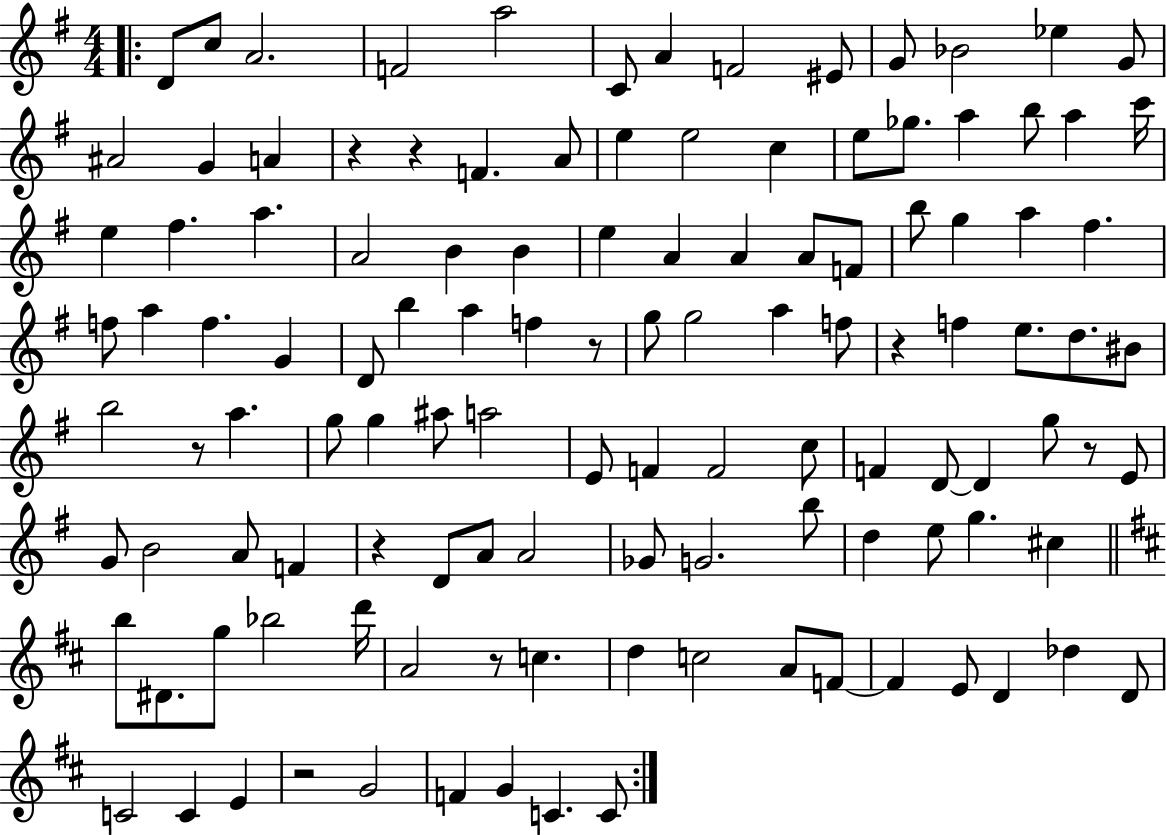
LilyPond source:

{
  \clef treble
  \numericTimeSignature
  \time 4/4
  \key g \major
  \repeat volta 2 { \bar ".|:" d'8 c''8 a'2. | f'2 a''2 | c'8 a'4 f'2 eis'8 | g'8 bes'2 ees''4 g'8 | \break ais'2 g'4 a'4 | r4 r4 f'4. a'8 | e''4 e''2 c''4 | e''8 ges''8. a''4 b''8 a''4 c'''16 | \break e''4 fis''4. a''4. | a'2 b'4 b'4 | e''4 a'4 a'4 a'8 f'8 | b''8 g''4 a''4 fis''4. | \break f''8 a''4 f''4. g'4 | d'8 b''4 a''4 f''4 r8 | g''8 g''2 a''4 f''8 | r4 f''4 e''8. d''8. bis'8 | \break b''2 r8 a''4. | g''8 g''4 ais''8 a''2 | e'8 f'4 f'2 c''8 | f'4 d'8~ d'4 g''8 r8 e'8 | \break g'8 b'2 a'8 f'4 | r4 d'8 a'8 a'2 | ges'8 g'2. b''8 | d''4 e''8 g''4. cis''4 | \break \bar "||" \break \key b \minor b''8 dis'8. g''8 bes''2 d'''16 | a'2 r8 c''4. | d''4 c''2 a'8 f'8~ | f'4 e'8 d'4 des''4 d'8 | \break c'2 c'4 e'4 | r2 g'2 | f'4 g'4 c'4. c'8 | }
}